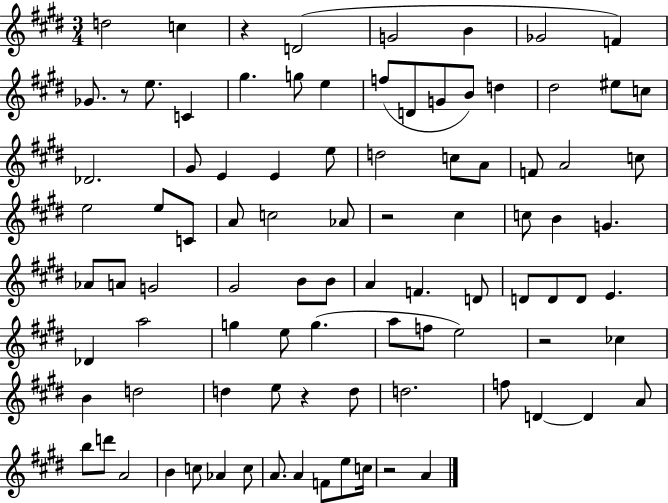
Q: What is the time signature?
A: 3/4